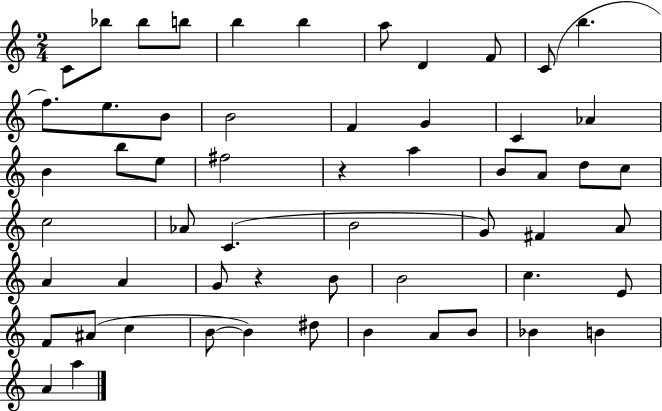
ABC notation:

X:1
T:
M:2/4
L:1/8
K:C
C _b _b =b | b2 b2 | a D2 F | (C b3 |
f3/2) e3/2 B | B4 | F2 G2 | C2 _A2 |
B2 b e | ^f4 | z2 a2 | B A d c |
c4 | _A (C3 | B4 | G) ^F2 A |
A2 A2 | G z2 B | B4 | c3 E |
F (^A c2 | B- B2) ^d | B2 A B | _B2 =B2 |
A2 a2 |]